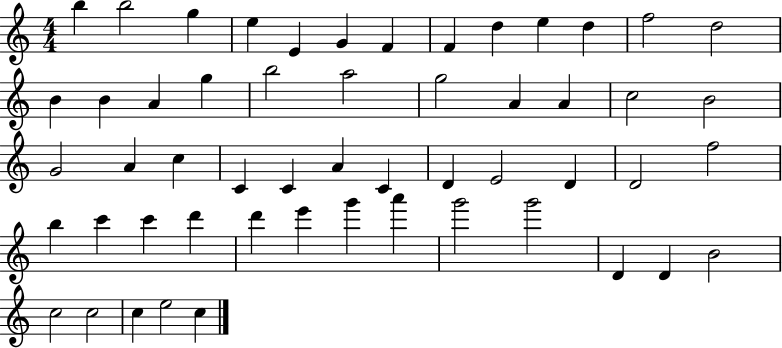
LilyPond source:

{
  \clef treble
  \numericTimeSignature
  \time 4/4
  \key c \major
  b''4 b''2 g''4 | e''4 e'4 g'4 f'4 | f'4 d''4 e''4 d''4 | f''2 d''2 | \break b'4 b'4 a'4 g''4 | b''2 a''2 | g''2 a'4 a'4 | c''2 b'2 | \break g'2 a'4 c''4 | c'4 c'4 a'4 c'4 | d'4 e'2 d'4 | d'2 f''2 | \break b''4 c'''4 c'''4 d'''4 | d'''4 e'''4 g'''4 a'''4 | g'''2 g'''2 | d'4 d'4 b'2 | \break c''2 c''2 | c''4 e''2 c''4 | \bar "|."
}